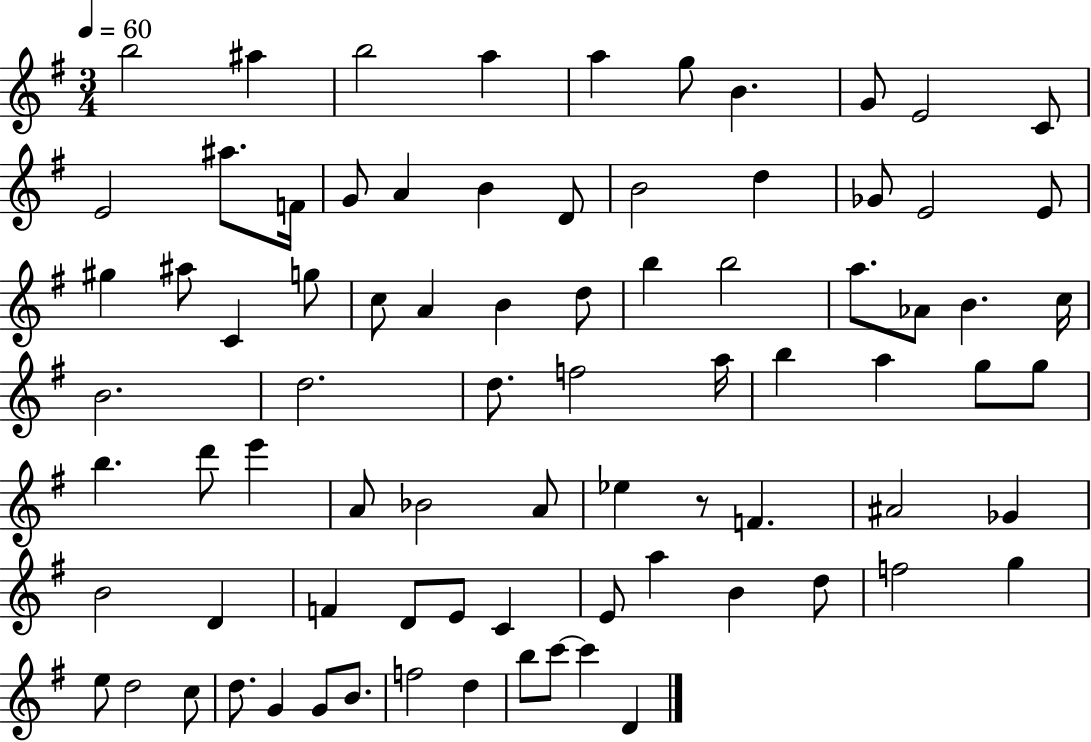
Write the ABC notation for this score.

X:1
T:
M:3/4
L:1/8
Q:1/4=60
K:G
b4 ^a2 | b4 a2 | a2 g B3 | G E4 C |
E4 ^a3/2 =F/2 | G A2 B2 D | B4 d2 | _G E4 E |
^g2 ^a C2 =g | c A2 B2 d | b2 b4 | a3/2 _A B3 c/2 |
B6 | d6 | d3/2 =f4 a/2 | b2 a2 g g |
b3 d' e'2 | A _B4 A | _e2 z =F3 | ^A4 _G2 |
B4 D2 | =F2 D E C2 | E a2 B2 d | =f4 g2 |
e d4 c | d3/2 G2 G B3/2 | =f4 d2 | b c'- c'2 D2 |]